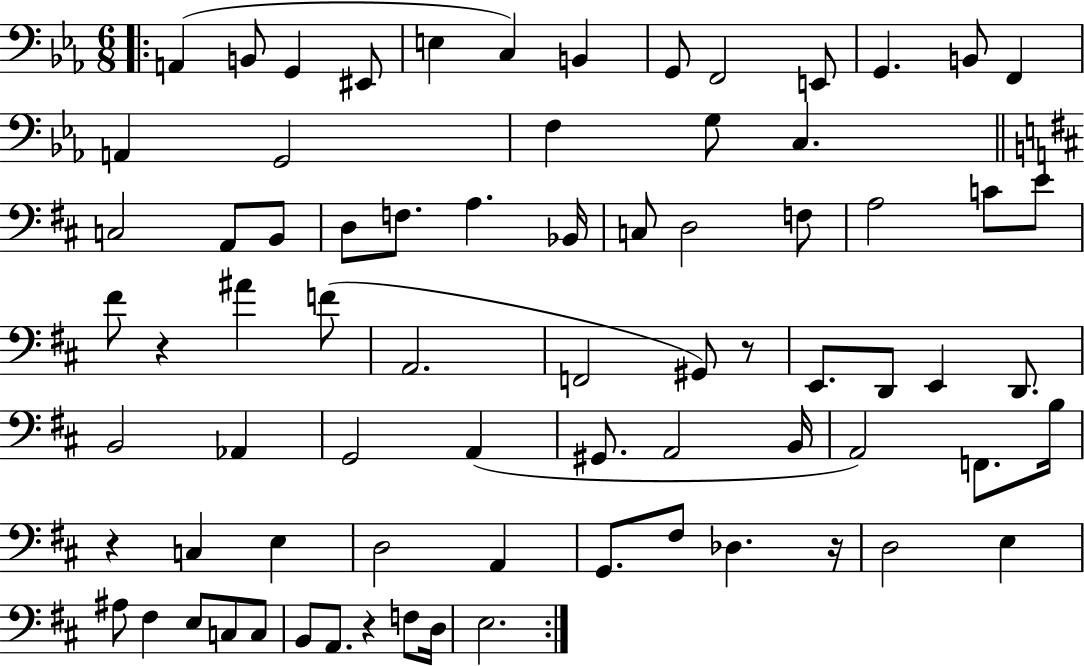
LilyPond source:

{
  \clef bass
  \numericTimeSignature
  \time 6/8
  \key ees \major
  \repeat volta 2 { \bar ".|:" a,4( b,8 g,4 eis,8 | e4 c4) b,4 | g,8 f,2 e,8 | g,4. b,8 f,4 | \break a,4 g,2 | f4 g8 c4. | \bar "||" \break \key d \major c2 a,8 b,8 | d8 f8. a4. bes,16 | c8 d2 f8 | a2 c'8 e'8 | \break fis'8 r4 ais'4 f'8( | a,2. | f,2 gis,8) r8 | e,8. d,8 e,4 d,8. | \break b,2 aes,4 | g,2 a,4( | gis,8. a,2 b,16 | a,2) f,8. b16 | \break r4 c4 e4 | d2 a,4 | g,8. fis8 des4. r16 | d2 e4 | \break ais8 fis4 e8 c8 c8 | b,8 a,8. r4 f8 d16 | e2. | }
}